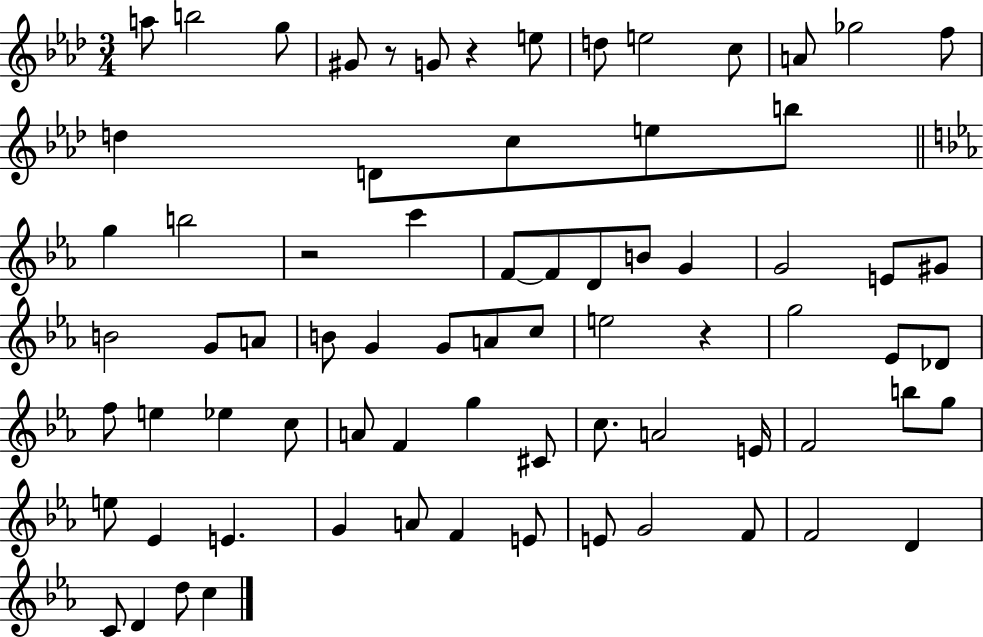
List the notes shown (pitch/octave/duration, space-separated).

A5/e B5/h G5/e G#4/e R/e G4/e R/q E5/e D5/e E5/h C5/e A4/e Gb5/h F5/e D5/q D4/e C5/e E5/e B5/e G5/q B5/h R/h C6/q F4/e F4/e D4/e B4/e G4/q G4/h E4/e G#4/e B4/h G4/e A4/e B4/e G4/q G4/e A4/e C5/e E5/h R/q G5/h Eb4/e Db4/e F5/e E5/q Eb5/q C5/e A4/e F4/q G5/q C#4/e C5/e. A4/h E4/s F4/h B5/e G5/e E5/e Eb4/q E4/q. G4/q A4/e F4/q E4/e E4/e G4/h F4/e F4/h D4/q C4/e D4/q D5/e C5/q